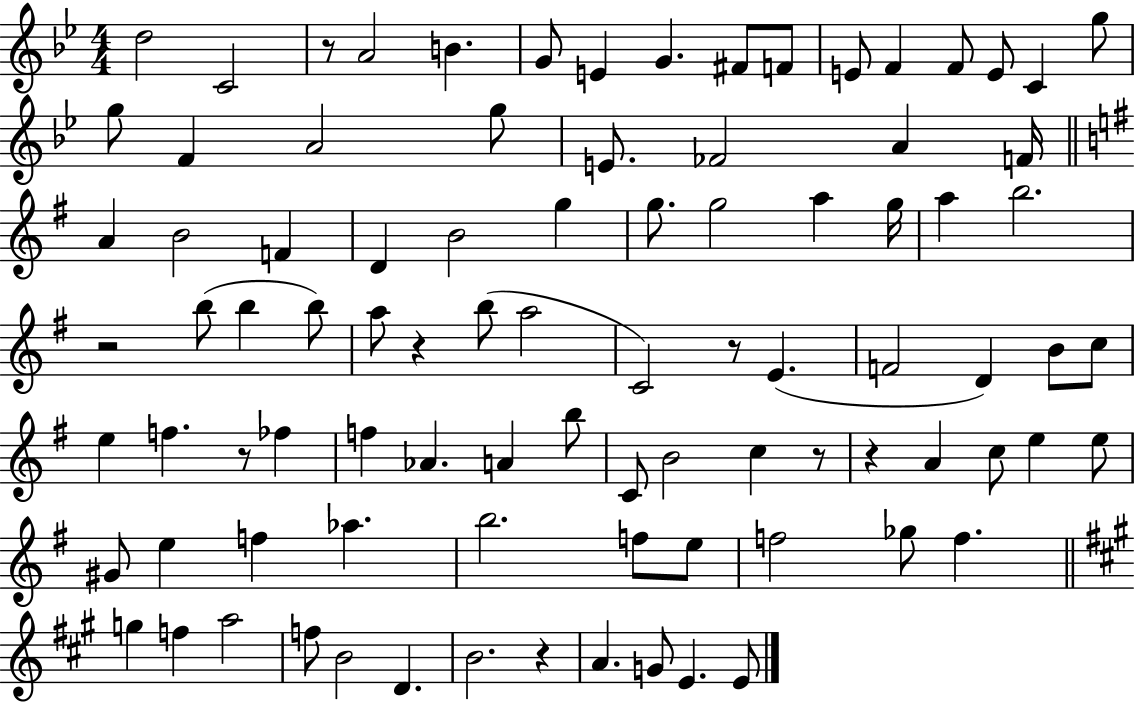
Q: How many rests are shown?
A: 8